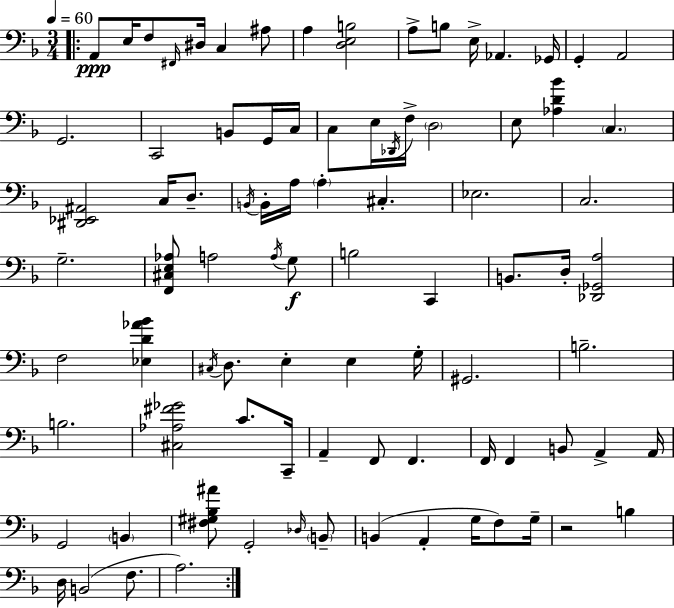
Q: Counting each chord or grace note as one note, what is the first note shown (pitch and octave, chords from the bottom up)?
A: A2